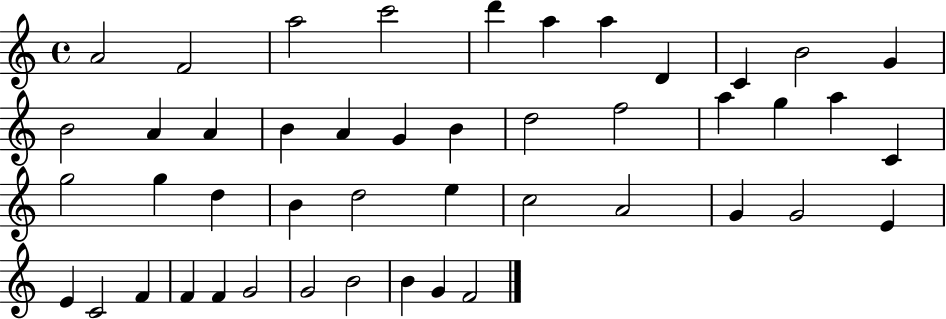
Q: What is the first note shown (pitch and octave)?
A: A4